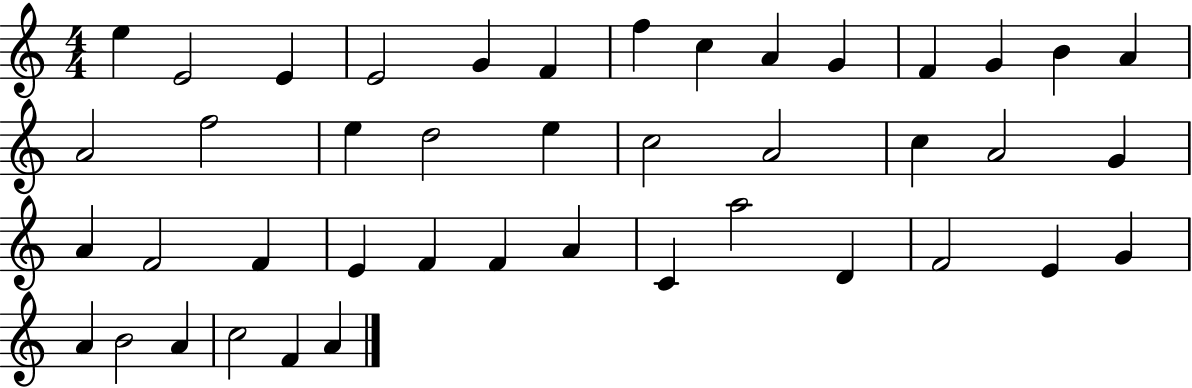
{
  \clef treble
  \numericTimeSignature
  \time 4/4
  \key c \major
  e''4 e'2 e'4 | e'2 g'4 f'4 | f''4 c''4 a'4 g'4 | f'4 g'4 b'4 a'4 | \break a'2 f''2 | e''4 d''2 e''4 | c''2 a'2 | c''4 a'2 g'4 | \break a'4 f'2 f'4 | e'4 f'4 f'4 a'4 | c'4 a''2 d'4 | f'2 e'4 g'4 | \break a'4 b'2 a'4 | c''2 f'4 a'4 | \bar "|."
}